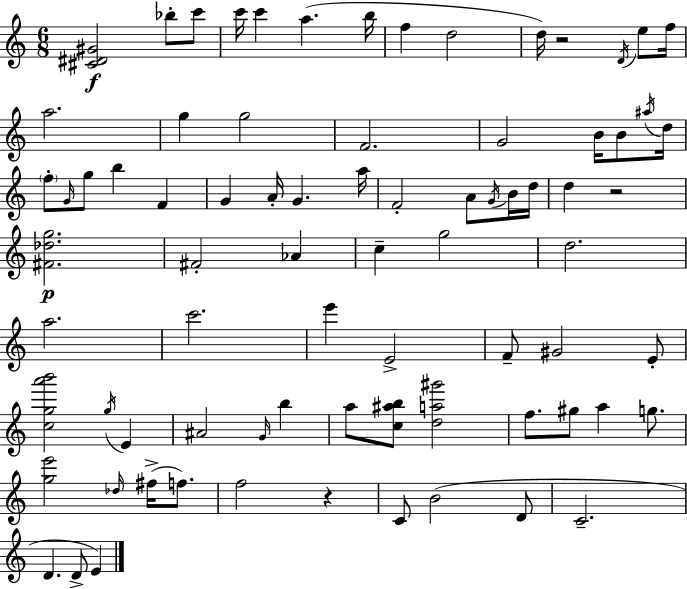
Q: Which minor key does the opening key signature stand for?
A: A minor